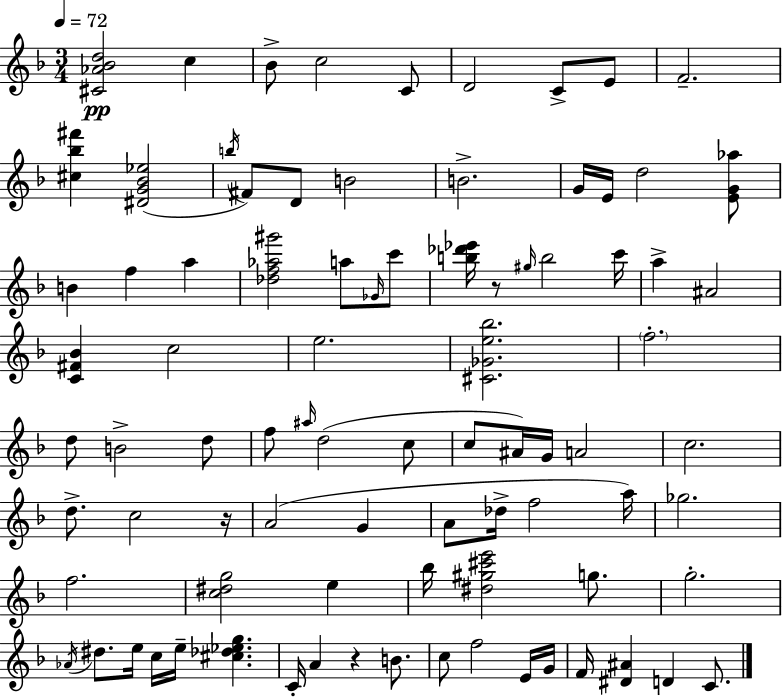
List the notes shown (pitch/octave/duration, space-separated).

[C#4,Ab4,Bb4,D5]/h C5/q Bb4/e C5/h C4/e D4/h C4/e E4/e F4/h. [C#5,Bb5,F#6]/q [D#4,G4,Bb4,Eb5]/h {B5/s} F#4/e D4/e B4/h B4/h. G4/s E4/s D5/h [E4,G4,Ab5]/e B4/q F5/q A5/q [Db5,F5,Ab5,G#6]/h A5/e {Gb4/s} C6/e [B5,Db6,Eb6]/s R/e {G#5/s} B5/h C6/s A5/q A#4/h [C4,F#4,Bb4]/q C5/h E5/h. [C#4,Gb4,E5,Bb5]/h. F5/h. D5/e B4/h D5/e F5/e {A#5/s} D5/h C5/e C5/e A#4/s G4/s A4/h C5/h. D5/e. C5/h R/s A4/h G4/q A4/e Db5/s F5/h A5/s Gb5/h. F5/h. [C5,D#5,G5]/h E5/q Bb5/s [D#5,G#5,C#6,E6]/h G5/e. G5/h. {Ab4/s} D#5/e. E5/s C5/s E5/s [C#5,Db5,Eb5,G5]/q. C4/s A4/q R/q B4/e. C5/e F5/h E4/s G4/s F4/s [D#4,A#4]/q D4/q C4/e.